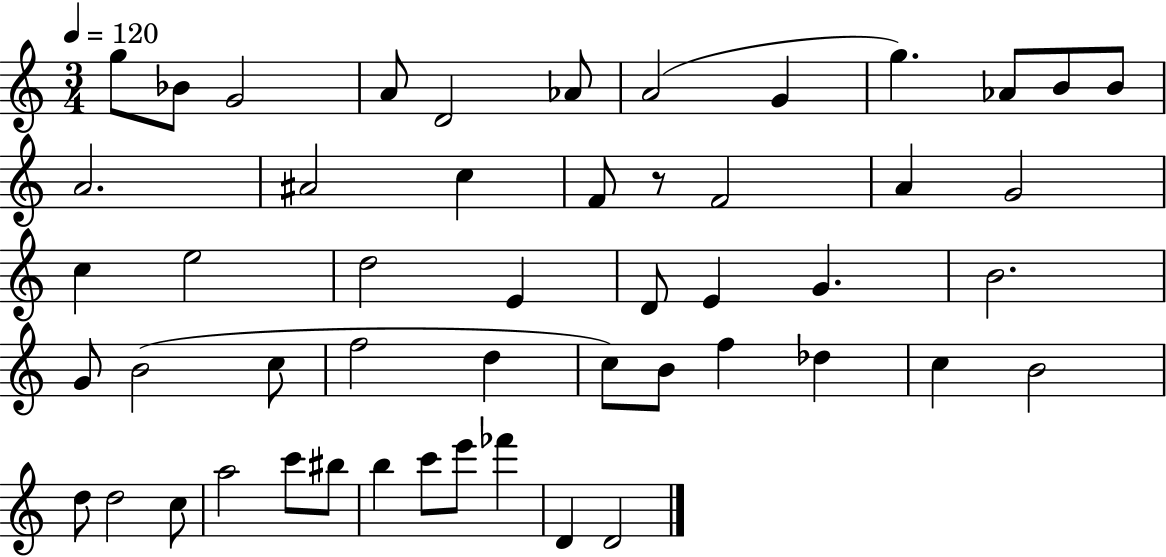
X:1
T:
M:3/4
L:1/8
Q:1/4=120
K:C
g _B G4 | A D4 _A | (A4 G2 | g3) _A B B |
A6 | ^A4 c2 | F z F4 | A2 G4 |
c2 e4 | d4 E2 | D E2 G3 | B6 |
G (B4 c | f4 d2 | c) B f2 _d2 | c2 B4 |
d d4 c | a4 c' ^b | b2 c' e' _f'2 | D2 D4 |]